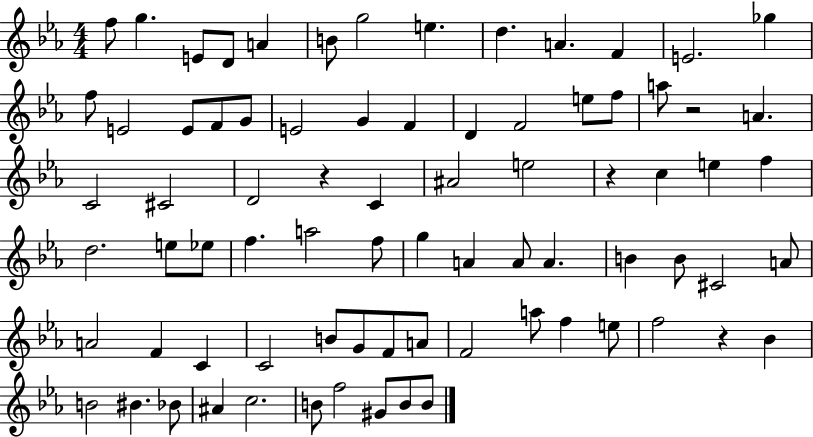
{
  \clef treble
  \numericTimeSignature
  \time 4/4
  \key ees \major
  f''8 g''4. e'8 d'8 a'4 | b'8 g''2 e''4. | d''4. a'4. f'4 | e'2. ges''4 | \break f''8 e'2 e'8 f'8 g'8 | e'2 g'4 f'4 | d'4 f'2 e''8 f''8 | a''8 r2 a'4. | \break c'2 cis'2 | d'2 r4 c'4 | ais'2 e''2 | r4 c''4 e''4 f''4 | \break d''2. e''8 ees''8 | f''4. a''2 f''8 | g''4 a'4 a'8 a'4. | b'4 b'8 cis'2 a'8 | \break a'2 f'4 c'4 | c'2 b'8 g'8 f'8 a'8 | f'2 a''8 f''4 e''8 | f''2 r4 bes'4 | \break b'2 bis'4. bes'8 | ais'4 c''2. | b'8 f''2 gis'8 b'8 b'8 | \bar "|."
}